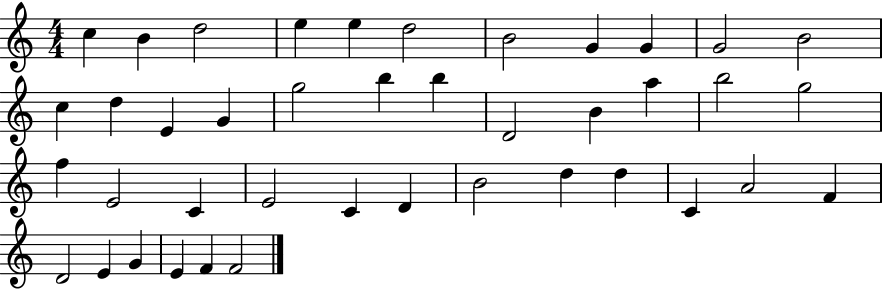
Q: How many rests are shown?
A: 0